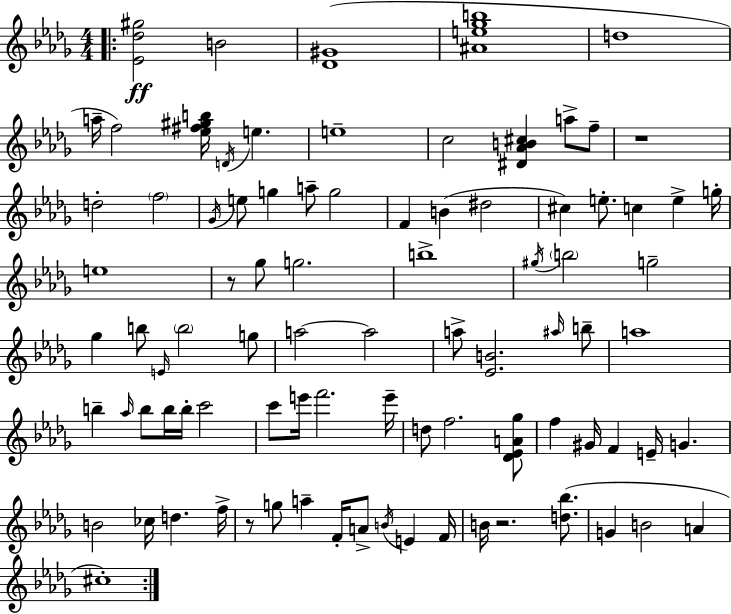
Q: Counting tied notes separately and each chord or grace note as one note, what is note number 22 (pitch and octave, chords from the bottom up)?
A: G5